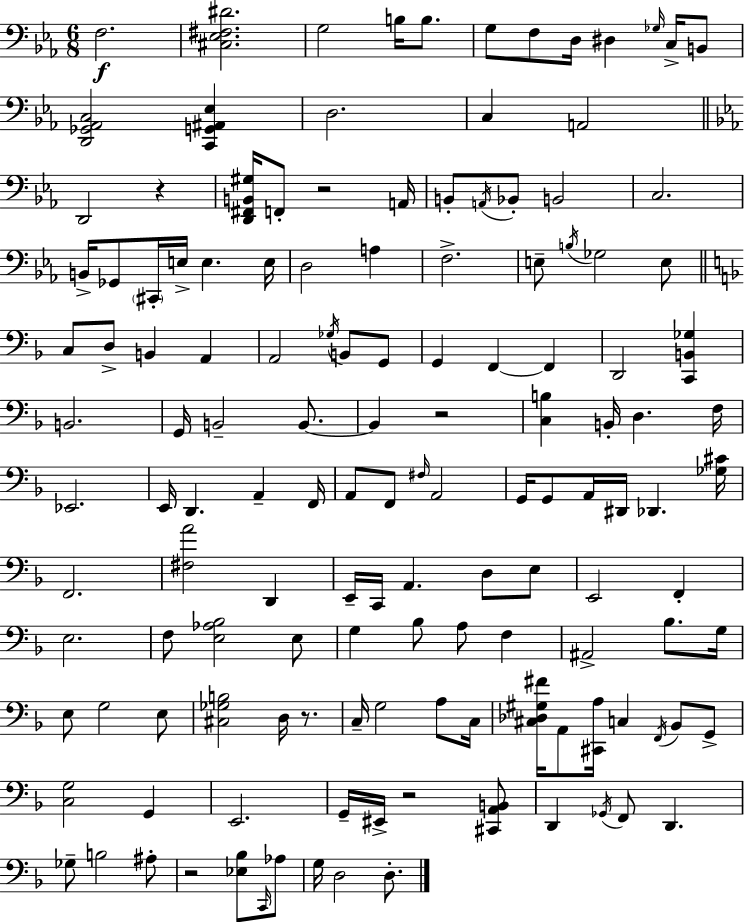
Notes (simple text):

F3/h. [C#3,Eb3,F#3,D#4]/h. G3/h B3/s B3/e. G3/e F3/e D3/s D#3/q {Gb3/s} C3/s B2/e [D2,Gb2,Ab2,C3]/h [C2,G2,A#2,Eb3]/q D3/h. C3/q A2/h D2/h R/q [D2,F#2,B2,G#3]/s F2/e R/h A2/s B2/e {A2/s} Bb2/e B2/h C3/h. B2/s Gb2/e C#2/s E3/s E3/q. E3/s D3/h A3/q F3/h. E3/e {B3/s} Gb3/h E3/e C3/e D3/e B2/q A2/q A2/h {Gb3/s} B2/e G2/e G2/q F2/q F2/q D2/h [C2,B2,Gb3]/q B2/h. G2/s B2/h B2/e. B2/q R/h [C3,B3]/q B2/s D3/q. F3/s Eb2/h. E2/s D2/q. A2/q F2/s A2/e F2/e {F#3/s} A2/h G2/s G2/e A2/s D#2/s Db2/q. [Gb3,C#4]/s F2/h. [F#3,A4]/h D2/q E2/s C2/s A2/q. D3/e E3/e E2/h F2/q E3/h. F3/e [E3,Ab3,Bb3]/h E3/e G3/q Bb3/e A3/e F3/q A#2/h Bb3/e. G3/s E3/e G3/h E3/e [C#3,Gb3,B3]/h D3/s R/e. C3/s G3/h A3/e C3/s [C#3,Db3,G#3,F#4]/s A2/e [C#2,A3]/s C3/q {F2/s} Bb2/e G2/e [C3,G3]/h G2/q E2/h. G2/s E#2/s R/h [C#2,A2,B2]/e D2/q {Gb2/s} F2/e D2/q. Gb3/e B3/h A#3/e R/h [Eb3,Bb3]/e {C2/s} Ab3/e G3/s D3/h D3/e.